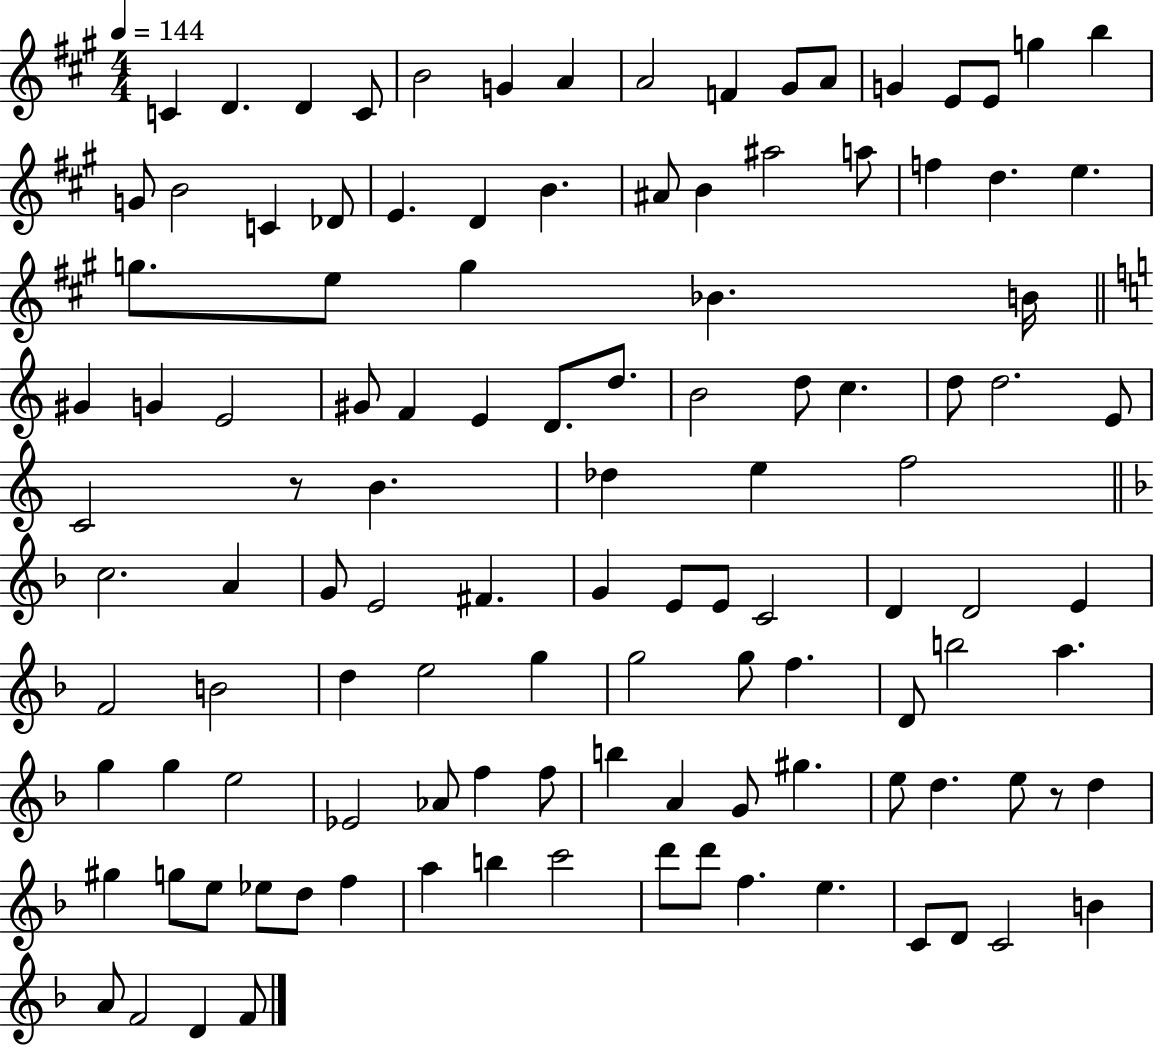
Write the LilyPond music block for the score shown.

{
  \clef treble
  \numericTimeSignature
  \time 4/4
  \key a \major
  \tempo 4 = 144
  c'4 d'4. d'4 c'8 | b'2 g'4 a'4 | a'2 f'4 gis'8 a'8 | g'4 e'8 e'8 g''4 b''4 | \break g'8 b'2 c'4 des'8 | e'4. d'4 b'4. | ais'8 b'4 ais''2 a''8 | f''4 d''4. e''4. | \break g''8. e''8 g''4 bes'4. b'16 | \bar "||" \break \key c \major gis'4 g'4 e'2 | gis'8 f'4 e'4 d'8. d''8. | b'2 d''8 c''4. | d''8 d''2. e'8 | \break c'2 r8 b'4. | des''4 e''4 f''2 | \bar "||" \break \key d \minor c''2. a'4 | g'8 e'2 fis'4. | g'4 e'8 e'8 c'2 | d'4 d'2 e'4 | \break f'2 b'2 | d''4 e''2 g''4 | g''2 g''8 f''4. | d'8 b''2 a''4. | \break g''4 g''4 e''2 | ees'2 aes'8 f''4 f''8 | b''4 a'4 g'8 gis''4. | e''8 d''4. e''8 r8 d''4 | \break gis''4 g''8 e''8 ees''8 d''8 f''4 | a''4 b''4 c'''2 | d'''8 d'''8 f''4. e''4. | c'8 d'8 c'2 b'4 | \break a'8 f'2 d'4 f'8 | \bar "|."
}